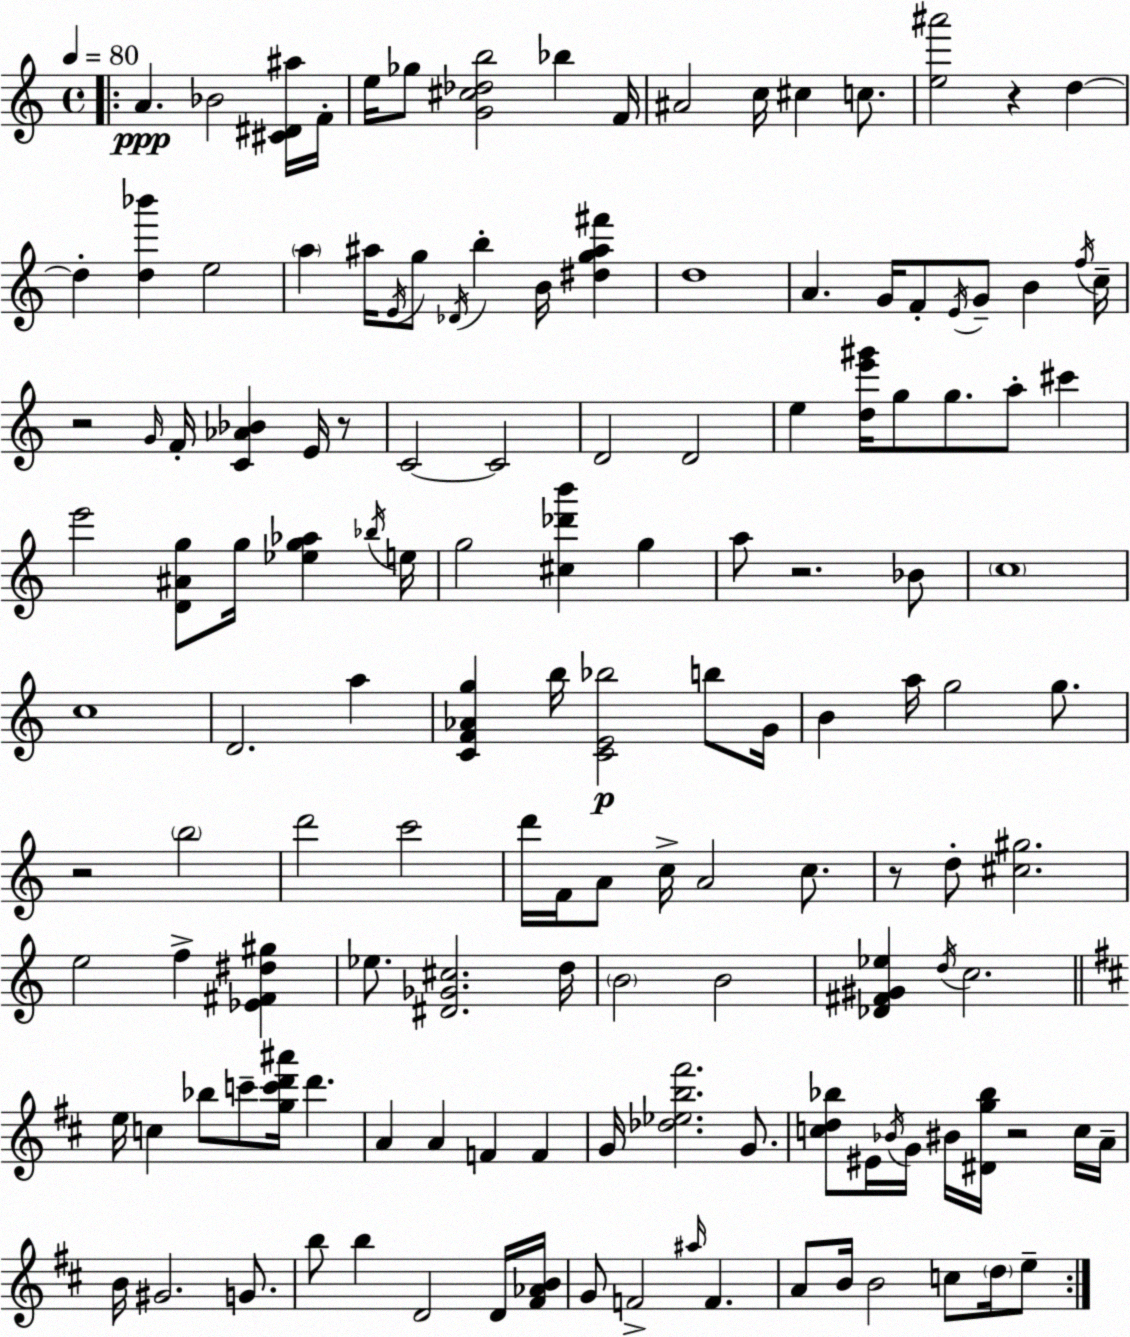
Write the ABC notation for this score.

X:1
T:
M:C
L:1/8
Q:1/4=80
K:C
|: !ppp!A3 _B4 [^C^D^a]/2 .F/2 | e/2 _g [=G^c_db]4 _b2 F/2 | ^A4 c/2 ^c2 =c3/2 | [e^a']4 z2 d2- |
.d2 [d_b']2 e4 | a2 ^a/2 {/E/2} g {/_D/2} .b2 B/2 [^dg^a^f']2 | d8 | A3 G/2 .F {/E/2} !tenuto!G B2 {/f/2} !tenuto!c/2 |
z4 {G/2} .F/2 [C_A_B]2 E/2 z | C4- C4 | D4 D4 | e2 [de'^g']/2 =g =g3/2 .a ^c'2 |
e'4 [D^Ag] g/2 [_eg_a]2 {/_b/2} =e/2 | g4 [^c_d'b']2 g2 | a z6 _B | c8 |
c8 | D6 a2 | [CF_Ag]2 b/2 !p![CE_b]4 =b G/2 | B2 a/2 g4 g3/2 |
z4 b4 | d'4 c'4 | d'/2 F/2 A !accent!c/2 A4 c3/2 | z .d [^c^g]6 |
e4 !accent!f2 [_E^F^d^g]2 | _e3/2 [^D_G^c]6 =d/2 | B4 B4 | [_D^F^G_e]2 {/=d/2} c6 ||
K:Bm
e/2 =c2 _b !tenuto!=c' [g=c'd'^a']/2 d'3 | A2 A2 =F2 =F2 | G/2 [_d_ebf']6 G3/2 | [=cd_b] ^E/2 {/_B/2} G/2 ^B/2 [^Dg_b]/2 z4 =c/2 !tenuto!A/2 |
B/2 ^G6 =G3/2 | b b2 D4 D/2 [F_AB]/2 | G !accent!=F4 {^a/2} =F3 | A B/2 B4 =c d/2 !tenuto!e :|